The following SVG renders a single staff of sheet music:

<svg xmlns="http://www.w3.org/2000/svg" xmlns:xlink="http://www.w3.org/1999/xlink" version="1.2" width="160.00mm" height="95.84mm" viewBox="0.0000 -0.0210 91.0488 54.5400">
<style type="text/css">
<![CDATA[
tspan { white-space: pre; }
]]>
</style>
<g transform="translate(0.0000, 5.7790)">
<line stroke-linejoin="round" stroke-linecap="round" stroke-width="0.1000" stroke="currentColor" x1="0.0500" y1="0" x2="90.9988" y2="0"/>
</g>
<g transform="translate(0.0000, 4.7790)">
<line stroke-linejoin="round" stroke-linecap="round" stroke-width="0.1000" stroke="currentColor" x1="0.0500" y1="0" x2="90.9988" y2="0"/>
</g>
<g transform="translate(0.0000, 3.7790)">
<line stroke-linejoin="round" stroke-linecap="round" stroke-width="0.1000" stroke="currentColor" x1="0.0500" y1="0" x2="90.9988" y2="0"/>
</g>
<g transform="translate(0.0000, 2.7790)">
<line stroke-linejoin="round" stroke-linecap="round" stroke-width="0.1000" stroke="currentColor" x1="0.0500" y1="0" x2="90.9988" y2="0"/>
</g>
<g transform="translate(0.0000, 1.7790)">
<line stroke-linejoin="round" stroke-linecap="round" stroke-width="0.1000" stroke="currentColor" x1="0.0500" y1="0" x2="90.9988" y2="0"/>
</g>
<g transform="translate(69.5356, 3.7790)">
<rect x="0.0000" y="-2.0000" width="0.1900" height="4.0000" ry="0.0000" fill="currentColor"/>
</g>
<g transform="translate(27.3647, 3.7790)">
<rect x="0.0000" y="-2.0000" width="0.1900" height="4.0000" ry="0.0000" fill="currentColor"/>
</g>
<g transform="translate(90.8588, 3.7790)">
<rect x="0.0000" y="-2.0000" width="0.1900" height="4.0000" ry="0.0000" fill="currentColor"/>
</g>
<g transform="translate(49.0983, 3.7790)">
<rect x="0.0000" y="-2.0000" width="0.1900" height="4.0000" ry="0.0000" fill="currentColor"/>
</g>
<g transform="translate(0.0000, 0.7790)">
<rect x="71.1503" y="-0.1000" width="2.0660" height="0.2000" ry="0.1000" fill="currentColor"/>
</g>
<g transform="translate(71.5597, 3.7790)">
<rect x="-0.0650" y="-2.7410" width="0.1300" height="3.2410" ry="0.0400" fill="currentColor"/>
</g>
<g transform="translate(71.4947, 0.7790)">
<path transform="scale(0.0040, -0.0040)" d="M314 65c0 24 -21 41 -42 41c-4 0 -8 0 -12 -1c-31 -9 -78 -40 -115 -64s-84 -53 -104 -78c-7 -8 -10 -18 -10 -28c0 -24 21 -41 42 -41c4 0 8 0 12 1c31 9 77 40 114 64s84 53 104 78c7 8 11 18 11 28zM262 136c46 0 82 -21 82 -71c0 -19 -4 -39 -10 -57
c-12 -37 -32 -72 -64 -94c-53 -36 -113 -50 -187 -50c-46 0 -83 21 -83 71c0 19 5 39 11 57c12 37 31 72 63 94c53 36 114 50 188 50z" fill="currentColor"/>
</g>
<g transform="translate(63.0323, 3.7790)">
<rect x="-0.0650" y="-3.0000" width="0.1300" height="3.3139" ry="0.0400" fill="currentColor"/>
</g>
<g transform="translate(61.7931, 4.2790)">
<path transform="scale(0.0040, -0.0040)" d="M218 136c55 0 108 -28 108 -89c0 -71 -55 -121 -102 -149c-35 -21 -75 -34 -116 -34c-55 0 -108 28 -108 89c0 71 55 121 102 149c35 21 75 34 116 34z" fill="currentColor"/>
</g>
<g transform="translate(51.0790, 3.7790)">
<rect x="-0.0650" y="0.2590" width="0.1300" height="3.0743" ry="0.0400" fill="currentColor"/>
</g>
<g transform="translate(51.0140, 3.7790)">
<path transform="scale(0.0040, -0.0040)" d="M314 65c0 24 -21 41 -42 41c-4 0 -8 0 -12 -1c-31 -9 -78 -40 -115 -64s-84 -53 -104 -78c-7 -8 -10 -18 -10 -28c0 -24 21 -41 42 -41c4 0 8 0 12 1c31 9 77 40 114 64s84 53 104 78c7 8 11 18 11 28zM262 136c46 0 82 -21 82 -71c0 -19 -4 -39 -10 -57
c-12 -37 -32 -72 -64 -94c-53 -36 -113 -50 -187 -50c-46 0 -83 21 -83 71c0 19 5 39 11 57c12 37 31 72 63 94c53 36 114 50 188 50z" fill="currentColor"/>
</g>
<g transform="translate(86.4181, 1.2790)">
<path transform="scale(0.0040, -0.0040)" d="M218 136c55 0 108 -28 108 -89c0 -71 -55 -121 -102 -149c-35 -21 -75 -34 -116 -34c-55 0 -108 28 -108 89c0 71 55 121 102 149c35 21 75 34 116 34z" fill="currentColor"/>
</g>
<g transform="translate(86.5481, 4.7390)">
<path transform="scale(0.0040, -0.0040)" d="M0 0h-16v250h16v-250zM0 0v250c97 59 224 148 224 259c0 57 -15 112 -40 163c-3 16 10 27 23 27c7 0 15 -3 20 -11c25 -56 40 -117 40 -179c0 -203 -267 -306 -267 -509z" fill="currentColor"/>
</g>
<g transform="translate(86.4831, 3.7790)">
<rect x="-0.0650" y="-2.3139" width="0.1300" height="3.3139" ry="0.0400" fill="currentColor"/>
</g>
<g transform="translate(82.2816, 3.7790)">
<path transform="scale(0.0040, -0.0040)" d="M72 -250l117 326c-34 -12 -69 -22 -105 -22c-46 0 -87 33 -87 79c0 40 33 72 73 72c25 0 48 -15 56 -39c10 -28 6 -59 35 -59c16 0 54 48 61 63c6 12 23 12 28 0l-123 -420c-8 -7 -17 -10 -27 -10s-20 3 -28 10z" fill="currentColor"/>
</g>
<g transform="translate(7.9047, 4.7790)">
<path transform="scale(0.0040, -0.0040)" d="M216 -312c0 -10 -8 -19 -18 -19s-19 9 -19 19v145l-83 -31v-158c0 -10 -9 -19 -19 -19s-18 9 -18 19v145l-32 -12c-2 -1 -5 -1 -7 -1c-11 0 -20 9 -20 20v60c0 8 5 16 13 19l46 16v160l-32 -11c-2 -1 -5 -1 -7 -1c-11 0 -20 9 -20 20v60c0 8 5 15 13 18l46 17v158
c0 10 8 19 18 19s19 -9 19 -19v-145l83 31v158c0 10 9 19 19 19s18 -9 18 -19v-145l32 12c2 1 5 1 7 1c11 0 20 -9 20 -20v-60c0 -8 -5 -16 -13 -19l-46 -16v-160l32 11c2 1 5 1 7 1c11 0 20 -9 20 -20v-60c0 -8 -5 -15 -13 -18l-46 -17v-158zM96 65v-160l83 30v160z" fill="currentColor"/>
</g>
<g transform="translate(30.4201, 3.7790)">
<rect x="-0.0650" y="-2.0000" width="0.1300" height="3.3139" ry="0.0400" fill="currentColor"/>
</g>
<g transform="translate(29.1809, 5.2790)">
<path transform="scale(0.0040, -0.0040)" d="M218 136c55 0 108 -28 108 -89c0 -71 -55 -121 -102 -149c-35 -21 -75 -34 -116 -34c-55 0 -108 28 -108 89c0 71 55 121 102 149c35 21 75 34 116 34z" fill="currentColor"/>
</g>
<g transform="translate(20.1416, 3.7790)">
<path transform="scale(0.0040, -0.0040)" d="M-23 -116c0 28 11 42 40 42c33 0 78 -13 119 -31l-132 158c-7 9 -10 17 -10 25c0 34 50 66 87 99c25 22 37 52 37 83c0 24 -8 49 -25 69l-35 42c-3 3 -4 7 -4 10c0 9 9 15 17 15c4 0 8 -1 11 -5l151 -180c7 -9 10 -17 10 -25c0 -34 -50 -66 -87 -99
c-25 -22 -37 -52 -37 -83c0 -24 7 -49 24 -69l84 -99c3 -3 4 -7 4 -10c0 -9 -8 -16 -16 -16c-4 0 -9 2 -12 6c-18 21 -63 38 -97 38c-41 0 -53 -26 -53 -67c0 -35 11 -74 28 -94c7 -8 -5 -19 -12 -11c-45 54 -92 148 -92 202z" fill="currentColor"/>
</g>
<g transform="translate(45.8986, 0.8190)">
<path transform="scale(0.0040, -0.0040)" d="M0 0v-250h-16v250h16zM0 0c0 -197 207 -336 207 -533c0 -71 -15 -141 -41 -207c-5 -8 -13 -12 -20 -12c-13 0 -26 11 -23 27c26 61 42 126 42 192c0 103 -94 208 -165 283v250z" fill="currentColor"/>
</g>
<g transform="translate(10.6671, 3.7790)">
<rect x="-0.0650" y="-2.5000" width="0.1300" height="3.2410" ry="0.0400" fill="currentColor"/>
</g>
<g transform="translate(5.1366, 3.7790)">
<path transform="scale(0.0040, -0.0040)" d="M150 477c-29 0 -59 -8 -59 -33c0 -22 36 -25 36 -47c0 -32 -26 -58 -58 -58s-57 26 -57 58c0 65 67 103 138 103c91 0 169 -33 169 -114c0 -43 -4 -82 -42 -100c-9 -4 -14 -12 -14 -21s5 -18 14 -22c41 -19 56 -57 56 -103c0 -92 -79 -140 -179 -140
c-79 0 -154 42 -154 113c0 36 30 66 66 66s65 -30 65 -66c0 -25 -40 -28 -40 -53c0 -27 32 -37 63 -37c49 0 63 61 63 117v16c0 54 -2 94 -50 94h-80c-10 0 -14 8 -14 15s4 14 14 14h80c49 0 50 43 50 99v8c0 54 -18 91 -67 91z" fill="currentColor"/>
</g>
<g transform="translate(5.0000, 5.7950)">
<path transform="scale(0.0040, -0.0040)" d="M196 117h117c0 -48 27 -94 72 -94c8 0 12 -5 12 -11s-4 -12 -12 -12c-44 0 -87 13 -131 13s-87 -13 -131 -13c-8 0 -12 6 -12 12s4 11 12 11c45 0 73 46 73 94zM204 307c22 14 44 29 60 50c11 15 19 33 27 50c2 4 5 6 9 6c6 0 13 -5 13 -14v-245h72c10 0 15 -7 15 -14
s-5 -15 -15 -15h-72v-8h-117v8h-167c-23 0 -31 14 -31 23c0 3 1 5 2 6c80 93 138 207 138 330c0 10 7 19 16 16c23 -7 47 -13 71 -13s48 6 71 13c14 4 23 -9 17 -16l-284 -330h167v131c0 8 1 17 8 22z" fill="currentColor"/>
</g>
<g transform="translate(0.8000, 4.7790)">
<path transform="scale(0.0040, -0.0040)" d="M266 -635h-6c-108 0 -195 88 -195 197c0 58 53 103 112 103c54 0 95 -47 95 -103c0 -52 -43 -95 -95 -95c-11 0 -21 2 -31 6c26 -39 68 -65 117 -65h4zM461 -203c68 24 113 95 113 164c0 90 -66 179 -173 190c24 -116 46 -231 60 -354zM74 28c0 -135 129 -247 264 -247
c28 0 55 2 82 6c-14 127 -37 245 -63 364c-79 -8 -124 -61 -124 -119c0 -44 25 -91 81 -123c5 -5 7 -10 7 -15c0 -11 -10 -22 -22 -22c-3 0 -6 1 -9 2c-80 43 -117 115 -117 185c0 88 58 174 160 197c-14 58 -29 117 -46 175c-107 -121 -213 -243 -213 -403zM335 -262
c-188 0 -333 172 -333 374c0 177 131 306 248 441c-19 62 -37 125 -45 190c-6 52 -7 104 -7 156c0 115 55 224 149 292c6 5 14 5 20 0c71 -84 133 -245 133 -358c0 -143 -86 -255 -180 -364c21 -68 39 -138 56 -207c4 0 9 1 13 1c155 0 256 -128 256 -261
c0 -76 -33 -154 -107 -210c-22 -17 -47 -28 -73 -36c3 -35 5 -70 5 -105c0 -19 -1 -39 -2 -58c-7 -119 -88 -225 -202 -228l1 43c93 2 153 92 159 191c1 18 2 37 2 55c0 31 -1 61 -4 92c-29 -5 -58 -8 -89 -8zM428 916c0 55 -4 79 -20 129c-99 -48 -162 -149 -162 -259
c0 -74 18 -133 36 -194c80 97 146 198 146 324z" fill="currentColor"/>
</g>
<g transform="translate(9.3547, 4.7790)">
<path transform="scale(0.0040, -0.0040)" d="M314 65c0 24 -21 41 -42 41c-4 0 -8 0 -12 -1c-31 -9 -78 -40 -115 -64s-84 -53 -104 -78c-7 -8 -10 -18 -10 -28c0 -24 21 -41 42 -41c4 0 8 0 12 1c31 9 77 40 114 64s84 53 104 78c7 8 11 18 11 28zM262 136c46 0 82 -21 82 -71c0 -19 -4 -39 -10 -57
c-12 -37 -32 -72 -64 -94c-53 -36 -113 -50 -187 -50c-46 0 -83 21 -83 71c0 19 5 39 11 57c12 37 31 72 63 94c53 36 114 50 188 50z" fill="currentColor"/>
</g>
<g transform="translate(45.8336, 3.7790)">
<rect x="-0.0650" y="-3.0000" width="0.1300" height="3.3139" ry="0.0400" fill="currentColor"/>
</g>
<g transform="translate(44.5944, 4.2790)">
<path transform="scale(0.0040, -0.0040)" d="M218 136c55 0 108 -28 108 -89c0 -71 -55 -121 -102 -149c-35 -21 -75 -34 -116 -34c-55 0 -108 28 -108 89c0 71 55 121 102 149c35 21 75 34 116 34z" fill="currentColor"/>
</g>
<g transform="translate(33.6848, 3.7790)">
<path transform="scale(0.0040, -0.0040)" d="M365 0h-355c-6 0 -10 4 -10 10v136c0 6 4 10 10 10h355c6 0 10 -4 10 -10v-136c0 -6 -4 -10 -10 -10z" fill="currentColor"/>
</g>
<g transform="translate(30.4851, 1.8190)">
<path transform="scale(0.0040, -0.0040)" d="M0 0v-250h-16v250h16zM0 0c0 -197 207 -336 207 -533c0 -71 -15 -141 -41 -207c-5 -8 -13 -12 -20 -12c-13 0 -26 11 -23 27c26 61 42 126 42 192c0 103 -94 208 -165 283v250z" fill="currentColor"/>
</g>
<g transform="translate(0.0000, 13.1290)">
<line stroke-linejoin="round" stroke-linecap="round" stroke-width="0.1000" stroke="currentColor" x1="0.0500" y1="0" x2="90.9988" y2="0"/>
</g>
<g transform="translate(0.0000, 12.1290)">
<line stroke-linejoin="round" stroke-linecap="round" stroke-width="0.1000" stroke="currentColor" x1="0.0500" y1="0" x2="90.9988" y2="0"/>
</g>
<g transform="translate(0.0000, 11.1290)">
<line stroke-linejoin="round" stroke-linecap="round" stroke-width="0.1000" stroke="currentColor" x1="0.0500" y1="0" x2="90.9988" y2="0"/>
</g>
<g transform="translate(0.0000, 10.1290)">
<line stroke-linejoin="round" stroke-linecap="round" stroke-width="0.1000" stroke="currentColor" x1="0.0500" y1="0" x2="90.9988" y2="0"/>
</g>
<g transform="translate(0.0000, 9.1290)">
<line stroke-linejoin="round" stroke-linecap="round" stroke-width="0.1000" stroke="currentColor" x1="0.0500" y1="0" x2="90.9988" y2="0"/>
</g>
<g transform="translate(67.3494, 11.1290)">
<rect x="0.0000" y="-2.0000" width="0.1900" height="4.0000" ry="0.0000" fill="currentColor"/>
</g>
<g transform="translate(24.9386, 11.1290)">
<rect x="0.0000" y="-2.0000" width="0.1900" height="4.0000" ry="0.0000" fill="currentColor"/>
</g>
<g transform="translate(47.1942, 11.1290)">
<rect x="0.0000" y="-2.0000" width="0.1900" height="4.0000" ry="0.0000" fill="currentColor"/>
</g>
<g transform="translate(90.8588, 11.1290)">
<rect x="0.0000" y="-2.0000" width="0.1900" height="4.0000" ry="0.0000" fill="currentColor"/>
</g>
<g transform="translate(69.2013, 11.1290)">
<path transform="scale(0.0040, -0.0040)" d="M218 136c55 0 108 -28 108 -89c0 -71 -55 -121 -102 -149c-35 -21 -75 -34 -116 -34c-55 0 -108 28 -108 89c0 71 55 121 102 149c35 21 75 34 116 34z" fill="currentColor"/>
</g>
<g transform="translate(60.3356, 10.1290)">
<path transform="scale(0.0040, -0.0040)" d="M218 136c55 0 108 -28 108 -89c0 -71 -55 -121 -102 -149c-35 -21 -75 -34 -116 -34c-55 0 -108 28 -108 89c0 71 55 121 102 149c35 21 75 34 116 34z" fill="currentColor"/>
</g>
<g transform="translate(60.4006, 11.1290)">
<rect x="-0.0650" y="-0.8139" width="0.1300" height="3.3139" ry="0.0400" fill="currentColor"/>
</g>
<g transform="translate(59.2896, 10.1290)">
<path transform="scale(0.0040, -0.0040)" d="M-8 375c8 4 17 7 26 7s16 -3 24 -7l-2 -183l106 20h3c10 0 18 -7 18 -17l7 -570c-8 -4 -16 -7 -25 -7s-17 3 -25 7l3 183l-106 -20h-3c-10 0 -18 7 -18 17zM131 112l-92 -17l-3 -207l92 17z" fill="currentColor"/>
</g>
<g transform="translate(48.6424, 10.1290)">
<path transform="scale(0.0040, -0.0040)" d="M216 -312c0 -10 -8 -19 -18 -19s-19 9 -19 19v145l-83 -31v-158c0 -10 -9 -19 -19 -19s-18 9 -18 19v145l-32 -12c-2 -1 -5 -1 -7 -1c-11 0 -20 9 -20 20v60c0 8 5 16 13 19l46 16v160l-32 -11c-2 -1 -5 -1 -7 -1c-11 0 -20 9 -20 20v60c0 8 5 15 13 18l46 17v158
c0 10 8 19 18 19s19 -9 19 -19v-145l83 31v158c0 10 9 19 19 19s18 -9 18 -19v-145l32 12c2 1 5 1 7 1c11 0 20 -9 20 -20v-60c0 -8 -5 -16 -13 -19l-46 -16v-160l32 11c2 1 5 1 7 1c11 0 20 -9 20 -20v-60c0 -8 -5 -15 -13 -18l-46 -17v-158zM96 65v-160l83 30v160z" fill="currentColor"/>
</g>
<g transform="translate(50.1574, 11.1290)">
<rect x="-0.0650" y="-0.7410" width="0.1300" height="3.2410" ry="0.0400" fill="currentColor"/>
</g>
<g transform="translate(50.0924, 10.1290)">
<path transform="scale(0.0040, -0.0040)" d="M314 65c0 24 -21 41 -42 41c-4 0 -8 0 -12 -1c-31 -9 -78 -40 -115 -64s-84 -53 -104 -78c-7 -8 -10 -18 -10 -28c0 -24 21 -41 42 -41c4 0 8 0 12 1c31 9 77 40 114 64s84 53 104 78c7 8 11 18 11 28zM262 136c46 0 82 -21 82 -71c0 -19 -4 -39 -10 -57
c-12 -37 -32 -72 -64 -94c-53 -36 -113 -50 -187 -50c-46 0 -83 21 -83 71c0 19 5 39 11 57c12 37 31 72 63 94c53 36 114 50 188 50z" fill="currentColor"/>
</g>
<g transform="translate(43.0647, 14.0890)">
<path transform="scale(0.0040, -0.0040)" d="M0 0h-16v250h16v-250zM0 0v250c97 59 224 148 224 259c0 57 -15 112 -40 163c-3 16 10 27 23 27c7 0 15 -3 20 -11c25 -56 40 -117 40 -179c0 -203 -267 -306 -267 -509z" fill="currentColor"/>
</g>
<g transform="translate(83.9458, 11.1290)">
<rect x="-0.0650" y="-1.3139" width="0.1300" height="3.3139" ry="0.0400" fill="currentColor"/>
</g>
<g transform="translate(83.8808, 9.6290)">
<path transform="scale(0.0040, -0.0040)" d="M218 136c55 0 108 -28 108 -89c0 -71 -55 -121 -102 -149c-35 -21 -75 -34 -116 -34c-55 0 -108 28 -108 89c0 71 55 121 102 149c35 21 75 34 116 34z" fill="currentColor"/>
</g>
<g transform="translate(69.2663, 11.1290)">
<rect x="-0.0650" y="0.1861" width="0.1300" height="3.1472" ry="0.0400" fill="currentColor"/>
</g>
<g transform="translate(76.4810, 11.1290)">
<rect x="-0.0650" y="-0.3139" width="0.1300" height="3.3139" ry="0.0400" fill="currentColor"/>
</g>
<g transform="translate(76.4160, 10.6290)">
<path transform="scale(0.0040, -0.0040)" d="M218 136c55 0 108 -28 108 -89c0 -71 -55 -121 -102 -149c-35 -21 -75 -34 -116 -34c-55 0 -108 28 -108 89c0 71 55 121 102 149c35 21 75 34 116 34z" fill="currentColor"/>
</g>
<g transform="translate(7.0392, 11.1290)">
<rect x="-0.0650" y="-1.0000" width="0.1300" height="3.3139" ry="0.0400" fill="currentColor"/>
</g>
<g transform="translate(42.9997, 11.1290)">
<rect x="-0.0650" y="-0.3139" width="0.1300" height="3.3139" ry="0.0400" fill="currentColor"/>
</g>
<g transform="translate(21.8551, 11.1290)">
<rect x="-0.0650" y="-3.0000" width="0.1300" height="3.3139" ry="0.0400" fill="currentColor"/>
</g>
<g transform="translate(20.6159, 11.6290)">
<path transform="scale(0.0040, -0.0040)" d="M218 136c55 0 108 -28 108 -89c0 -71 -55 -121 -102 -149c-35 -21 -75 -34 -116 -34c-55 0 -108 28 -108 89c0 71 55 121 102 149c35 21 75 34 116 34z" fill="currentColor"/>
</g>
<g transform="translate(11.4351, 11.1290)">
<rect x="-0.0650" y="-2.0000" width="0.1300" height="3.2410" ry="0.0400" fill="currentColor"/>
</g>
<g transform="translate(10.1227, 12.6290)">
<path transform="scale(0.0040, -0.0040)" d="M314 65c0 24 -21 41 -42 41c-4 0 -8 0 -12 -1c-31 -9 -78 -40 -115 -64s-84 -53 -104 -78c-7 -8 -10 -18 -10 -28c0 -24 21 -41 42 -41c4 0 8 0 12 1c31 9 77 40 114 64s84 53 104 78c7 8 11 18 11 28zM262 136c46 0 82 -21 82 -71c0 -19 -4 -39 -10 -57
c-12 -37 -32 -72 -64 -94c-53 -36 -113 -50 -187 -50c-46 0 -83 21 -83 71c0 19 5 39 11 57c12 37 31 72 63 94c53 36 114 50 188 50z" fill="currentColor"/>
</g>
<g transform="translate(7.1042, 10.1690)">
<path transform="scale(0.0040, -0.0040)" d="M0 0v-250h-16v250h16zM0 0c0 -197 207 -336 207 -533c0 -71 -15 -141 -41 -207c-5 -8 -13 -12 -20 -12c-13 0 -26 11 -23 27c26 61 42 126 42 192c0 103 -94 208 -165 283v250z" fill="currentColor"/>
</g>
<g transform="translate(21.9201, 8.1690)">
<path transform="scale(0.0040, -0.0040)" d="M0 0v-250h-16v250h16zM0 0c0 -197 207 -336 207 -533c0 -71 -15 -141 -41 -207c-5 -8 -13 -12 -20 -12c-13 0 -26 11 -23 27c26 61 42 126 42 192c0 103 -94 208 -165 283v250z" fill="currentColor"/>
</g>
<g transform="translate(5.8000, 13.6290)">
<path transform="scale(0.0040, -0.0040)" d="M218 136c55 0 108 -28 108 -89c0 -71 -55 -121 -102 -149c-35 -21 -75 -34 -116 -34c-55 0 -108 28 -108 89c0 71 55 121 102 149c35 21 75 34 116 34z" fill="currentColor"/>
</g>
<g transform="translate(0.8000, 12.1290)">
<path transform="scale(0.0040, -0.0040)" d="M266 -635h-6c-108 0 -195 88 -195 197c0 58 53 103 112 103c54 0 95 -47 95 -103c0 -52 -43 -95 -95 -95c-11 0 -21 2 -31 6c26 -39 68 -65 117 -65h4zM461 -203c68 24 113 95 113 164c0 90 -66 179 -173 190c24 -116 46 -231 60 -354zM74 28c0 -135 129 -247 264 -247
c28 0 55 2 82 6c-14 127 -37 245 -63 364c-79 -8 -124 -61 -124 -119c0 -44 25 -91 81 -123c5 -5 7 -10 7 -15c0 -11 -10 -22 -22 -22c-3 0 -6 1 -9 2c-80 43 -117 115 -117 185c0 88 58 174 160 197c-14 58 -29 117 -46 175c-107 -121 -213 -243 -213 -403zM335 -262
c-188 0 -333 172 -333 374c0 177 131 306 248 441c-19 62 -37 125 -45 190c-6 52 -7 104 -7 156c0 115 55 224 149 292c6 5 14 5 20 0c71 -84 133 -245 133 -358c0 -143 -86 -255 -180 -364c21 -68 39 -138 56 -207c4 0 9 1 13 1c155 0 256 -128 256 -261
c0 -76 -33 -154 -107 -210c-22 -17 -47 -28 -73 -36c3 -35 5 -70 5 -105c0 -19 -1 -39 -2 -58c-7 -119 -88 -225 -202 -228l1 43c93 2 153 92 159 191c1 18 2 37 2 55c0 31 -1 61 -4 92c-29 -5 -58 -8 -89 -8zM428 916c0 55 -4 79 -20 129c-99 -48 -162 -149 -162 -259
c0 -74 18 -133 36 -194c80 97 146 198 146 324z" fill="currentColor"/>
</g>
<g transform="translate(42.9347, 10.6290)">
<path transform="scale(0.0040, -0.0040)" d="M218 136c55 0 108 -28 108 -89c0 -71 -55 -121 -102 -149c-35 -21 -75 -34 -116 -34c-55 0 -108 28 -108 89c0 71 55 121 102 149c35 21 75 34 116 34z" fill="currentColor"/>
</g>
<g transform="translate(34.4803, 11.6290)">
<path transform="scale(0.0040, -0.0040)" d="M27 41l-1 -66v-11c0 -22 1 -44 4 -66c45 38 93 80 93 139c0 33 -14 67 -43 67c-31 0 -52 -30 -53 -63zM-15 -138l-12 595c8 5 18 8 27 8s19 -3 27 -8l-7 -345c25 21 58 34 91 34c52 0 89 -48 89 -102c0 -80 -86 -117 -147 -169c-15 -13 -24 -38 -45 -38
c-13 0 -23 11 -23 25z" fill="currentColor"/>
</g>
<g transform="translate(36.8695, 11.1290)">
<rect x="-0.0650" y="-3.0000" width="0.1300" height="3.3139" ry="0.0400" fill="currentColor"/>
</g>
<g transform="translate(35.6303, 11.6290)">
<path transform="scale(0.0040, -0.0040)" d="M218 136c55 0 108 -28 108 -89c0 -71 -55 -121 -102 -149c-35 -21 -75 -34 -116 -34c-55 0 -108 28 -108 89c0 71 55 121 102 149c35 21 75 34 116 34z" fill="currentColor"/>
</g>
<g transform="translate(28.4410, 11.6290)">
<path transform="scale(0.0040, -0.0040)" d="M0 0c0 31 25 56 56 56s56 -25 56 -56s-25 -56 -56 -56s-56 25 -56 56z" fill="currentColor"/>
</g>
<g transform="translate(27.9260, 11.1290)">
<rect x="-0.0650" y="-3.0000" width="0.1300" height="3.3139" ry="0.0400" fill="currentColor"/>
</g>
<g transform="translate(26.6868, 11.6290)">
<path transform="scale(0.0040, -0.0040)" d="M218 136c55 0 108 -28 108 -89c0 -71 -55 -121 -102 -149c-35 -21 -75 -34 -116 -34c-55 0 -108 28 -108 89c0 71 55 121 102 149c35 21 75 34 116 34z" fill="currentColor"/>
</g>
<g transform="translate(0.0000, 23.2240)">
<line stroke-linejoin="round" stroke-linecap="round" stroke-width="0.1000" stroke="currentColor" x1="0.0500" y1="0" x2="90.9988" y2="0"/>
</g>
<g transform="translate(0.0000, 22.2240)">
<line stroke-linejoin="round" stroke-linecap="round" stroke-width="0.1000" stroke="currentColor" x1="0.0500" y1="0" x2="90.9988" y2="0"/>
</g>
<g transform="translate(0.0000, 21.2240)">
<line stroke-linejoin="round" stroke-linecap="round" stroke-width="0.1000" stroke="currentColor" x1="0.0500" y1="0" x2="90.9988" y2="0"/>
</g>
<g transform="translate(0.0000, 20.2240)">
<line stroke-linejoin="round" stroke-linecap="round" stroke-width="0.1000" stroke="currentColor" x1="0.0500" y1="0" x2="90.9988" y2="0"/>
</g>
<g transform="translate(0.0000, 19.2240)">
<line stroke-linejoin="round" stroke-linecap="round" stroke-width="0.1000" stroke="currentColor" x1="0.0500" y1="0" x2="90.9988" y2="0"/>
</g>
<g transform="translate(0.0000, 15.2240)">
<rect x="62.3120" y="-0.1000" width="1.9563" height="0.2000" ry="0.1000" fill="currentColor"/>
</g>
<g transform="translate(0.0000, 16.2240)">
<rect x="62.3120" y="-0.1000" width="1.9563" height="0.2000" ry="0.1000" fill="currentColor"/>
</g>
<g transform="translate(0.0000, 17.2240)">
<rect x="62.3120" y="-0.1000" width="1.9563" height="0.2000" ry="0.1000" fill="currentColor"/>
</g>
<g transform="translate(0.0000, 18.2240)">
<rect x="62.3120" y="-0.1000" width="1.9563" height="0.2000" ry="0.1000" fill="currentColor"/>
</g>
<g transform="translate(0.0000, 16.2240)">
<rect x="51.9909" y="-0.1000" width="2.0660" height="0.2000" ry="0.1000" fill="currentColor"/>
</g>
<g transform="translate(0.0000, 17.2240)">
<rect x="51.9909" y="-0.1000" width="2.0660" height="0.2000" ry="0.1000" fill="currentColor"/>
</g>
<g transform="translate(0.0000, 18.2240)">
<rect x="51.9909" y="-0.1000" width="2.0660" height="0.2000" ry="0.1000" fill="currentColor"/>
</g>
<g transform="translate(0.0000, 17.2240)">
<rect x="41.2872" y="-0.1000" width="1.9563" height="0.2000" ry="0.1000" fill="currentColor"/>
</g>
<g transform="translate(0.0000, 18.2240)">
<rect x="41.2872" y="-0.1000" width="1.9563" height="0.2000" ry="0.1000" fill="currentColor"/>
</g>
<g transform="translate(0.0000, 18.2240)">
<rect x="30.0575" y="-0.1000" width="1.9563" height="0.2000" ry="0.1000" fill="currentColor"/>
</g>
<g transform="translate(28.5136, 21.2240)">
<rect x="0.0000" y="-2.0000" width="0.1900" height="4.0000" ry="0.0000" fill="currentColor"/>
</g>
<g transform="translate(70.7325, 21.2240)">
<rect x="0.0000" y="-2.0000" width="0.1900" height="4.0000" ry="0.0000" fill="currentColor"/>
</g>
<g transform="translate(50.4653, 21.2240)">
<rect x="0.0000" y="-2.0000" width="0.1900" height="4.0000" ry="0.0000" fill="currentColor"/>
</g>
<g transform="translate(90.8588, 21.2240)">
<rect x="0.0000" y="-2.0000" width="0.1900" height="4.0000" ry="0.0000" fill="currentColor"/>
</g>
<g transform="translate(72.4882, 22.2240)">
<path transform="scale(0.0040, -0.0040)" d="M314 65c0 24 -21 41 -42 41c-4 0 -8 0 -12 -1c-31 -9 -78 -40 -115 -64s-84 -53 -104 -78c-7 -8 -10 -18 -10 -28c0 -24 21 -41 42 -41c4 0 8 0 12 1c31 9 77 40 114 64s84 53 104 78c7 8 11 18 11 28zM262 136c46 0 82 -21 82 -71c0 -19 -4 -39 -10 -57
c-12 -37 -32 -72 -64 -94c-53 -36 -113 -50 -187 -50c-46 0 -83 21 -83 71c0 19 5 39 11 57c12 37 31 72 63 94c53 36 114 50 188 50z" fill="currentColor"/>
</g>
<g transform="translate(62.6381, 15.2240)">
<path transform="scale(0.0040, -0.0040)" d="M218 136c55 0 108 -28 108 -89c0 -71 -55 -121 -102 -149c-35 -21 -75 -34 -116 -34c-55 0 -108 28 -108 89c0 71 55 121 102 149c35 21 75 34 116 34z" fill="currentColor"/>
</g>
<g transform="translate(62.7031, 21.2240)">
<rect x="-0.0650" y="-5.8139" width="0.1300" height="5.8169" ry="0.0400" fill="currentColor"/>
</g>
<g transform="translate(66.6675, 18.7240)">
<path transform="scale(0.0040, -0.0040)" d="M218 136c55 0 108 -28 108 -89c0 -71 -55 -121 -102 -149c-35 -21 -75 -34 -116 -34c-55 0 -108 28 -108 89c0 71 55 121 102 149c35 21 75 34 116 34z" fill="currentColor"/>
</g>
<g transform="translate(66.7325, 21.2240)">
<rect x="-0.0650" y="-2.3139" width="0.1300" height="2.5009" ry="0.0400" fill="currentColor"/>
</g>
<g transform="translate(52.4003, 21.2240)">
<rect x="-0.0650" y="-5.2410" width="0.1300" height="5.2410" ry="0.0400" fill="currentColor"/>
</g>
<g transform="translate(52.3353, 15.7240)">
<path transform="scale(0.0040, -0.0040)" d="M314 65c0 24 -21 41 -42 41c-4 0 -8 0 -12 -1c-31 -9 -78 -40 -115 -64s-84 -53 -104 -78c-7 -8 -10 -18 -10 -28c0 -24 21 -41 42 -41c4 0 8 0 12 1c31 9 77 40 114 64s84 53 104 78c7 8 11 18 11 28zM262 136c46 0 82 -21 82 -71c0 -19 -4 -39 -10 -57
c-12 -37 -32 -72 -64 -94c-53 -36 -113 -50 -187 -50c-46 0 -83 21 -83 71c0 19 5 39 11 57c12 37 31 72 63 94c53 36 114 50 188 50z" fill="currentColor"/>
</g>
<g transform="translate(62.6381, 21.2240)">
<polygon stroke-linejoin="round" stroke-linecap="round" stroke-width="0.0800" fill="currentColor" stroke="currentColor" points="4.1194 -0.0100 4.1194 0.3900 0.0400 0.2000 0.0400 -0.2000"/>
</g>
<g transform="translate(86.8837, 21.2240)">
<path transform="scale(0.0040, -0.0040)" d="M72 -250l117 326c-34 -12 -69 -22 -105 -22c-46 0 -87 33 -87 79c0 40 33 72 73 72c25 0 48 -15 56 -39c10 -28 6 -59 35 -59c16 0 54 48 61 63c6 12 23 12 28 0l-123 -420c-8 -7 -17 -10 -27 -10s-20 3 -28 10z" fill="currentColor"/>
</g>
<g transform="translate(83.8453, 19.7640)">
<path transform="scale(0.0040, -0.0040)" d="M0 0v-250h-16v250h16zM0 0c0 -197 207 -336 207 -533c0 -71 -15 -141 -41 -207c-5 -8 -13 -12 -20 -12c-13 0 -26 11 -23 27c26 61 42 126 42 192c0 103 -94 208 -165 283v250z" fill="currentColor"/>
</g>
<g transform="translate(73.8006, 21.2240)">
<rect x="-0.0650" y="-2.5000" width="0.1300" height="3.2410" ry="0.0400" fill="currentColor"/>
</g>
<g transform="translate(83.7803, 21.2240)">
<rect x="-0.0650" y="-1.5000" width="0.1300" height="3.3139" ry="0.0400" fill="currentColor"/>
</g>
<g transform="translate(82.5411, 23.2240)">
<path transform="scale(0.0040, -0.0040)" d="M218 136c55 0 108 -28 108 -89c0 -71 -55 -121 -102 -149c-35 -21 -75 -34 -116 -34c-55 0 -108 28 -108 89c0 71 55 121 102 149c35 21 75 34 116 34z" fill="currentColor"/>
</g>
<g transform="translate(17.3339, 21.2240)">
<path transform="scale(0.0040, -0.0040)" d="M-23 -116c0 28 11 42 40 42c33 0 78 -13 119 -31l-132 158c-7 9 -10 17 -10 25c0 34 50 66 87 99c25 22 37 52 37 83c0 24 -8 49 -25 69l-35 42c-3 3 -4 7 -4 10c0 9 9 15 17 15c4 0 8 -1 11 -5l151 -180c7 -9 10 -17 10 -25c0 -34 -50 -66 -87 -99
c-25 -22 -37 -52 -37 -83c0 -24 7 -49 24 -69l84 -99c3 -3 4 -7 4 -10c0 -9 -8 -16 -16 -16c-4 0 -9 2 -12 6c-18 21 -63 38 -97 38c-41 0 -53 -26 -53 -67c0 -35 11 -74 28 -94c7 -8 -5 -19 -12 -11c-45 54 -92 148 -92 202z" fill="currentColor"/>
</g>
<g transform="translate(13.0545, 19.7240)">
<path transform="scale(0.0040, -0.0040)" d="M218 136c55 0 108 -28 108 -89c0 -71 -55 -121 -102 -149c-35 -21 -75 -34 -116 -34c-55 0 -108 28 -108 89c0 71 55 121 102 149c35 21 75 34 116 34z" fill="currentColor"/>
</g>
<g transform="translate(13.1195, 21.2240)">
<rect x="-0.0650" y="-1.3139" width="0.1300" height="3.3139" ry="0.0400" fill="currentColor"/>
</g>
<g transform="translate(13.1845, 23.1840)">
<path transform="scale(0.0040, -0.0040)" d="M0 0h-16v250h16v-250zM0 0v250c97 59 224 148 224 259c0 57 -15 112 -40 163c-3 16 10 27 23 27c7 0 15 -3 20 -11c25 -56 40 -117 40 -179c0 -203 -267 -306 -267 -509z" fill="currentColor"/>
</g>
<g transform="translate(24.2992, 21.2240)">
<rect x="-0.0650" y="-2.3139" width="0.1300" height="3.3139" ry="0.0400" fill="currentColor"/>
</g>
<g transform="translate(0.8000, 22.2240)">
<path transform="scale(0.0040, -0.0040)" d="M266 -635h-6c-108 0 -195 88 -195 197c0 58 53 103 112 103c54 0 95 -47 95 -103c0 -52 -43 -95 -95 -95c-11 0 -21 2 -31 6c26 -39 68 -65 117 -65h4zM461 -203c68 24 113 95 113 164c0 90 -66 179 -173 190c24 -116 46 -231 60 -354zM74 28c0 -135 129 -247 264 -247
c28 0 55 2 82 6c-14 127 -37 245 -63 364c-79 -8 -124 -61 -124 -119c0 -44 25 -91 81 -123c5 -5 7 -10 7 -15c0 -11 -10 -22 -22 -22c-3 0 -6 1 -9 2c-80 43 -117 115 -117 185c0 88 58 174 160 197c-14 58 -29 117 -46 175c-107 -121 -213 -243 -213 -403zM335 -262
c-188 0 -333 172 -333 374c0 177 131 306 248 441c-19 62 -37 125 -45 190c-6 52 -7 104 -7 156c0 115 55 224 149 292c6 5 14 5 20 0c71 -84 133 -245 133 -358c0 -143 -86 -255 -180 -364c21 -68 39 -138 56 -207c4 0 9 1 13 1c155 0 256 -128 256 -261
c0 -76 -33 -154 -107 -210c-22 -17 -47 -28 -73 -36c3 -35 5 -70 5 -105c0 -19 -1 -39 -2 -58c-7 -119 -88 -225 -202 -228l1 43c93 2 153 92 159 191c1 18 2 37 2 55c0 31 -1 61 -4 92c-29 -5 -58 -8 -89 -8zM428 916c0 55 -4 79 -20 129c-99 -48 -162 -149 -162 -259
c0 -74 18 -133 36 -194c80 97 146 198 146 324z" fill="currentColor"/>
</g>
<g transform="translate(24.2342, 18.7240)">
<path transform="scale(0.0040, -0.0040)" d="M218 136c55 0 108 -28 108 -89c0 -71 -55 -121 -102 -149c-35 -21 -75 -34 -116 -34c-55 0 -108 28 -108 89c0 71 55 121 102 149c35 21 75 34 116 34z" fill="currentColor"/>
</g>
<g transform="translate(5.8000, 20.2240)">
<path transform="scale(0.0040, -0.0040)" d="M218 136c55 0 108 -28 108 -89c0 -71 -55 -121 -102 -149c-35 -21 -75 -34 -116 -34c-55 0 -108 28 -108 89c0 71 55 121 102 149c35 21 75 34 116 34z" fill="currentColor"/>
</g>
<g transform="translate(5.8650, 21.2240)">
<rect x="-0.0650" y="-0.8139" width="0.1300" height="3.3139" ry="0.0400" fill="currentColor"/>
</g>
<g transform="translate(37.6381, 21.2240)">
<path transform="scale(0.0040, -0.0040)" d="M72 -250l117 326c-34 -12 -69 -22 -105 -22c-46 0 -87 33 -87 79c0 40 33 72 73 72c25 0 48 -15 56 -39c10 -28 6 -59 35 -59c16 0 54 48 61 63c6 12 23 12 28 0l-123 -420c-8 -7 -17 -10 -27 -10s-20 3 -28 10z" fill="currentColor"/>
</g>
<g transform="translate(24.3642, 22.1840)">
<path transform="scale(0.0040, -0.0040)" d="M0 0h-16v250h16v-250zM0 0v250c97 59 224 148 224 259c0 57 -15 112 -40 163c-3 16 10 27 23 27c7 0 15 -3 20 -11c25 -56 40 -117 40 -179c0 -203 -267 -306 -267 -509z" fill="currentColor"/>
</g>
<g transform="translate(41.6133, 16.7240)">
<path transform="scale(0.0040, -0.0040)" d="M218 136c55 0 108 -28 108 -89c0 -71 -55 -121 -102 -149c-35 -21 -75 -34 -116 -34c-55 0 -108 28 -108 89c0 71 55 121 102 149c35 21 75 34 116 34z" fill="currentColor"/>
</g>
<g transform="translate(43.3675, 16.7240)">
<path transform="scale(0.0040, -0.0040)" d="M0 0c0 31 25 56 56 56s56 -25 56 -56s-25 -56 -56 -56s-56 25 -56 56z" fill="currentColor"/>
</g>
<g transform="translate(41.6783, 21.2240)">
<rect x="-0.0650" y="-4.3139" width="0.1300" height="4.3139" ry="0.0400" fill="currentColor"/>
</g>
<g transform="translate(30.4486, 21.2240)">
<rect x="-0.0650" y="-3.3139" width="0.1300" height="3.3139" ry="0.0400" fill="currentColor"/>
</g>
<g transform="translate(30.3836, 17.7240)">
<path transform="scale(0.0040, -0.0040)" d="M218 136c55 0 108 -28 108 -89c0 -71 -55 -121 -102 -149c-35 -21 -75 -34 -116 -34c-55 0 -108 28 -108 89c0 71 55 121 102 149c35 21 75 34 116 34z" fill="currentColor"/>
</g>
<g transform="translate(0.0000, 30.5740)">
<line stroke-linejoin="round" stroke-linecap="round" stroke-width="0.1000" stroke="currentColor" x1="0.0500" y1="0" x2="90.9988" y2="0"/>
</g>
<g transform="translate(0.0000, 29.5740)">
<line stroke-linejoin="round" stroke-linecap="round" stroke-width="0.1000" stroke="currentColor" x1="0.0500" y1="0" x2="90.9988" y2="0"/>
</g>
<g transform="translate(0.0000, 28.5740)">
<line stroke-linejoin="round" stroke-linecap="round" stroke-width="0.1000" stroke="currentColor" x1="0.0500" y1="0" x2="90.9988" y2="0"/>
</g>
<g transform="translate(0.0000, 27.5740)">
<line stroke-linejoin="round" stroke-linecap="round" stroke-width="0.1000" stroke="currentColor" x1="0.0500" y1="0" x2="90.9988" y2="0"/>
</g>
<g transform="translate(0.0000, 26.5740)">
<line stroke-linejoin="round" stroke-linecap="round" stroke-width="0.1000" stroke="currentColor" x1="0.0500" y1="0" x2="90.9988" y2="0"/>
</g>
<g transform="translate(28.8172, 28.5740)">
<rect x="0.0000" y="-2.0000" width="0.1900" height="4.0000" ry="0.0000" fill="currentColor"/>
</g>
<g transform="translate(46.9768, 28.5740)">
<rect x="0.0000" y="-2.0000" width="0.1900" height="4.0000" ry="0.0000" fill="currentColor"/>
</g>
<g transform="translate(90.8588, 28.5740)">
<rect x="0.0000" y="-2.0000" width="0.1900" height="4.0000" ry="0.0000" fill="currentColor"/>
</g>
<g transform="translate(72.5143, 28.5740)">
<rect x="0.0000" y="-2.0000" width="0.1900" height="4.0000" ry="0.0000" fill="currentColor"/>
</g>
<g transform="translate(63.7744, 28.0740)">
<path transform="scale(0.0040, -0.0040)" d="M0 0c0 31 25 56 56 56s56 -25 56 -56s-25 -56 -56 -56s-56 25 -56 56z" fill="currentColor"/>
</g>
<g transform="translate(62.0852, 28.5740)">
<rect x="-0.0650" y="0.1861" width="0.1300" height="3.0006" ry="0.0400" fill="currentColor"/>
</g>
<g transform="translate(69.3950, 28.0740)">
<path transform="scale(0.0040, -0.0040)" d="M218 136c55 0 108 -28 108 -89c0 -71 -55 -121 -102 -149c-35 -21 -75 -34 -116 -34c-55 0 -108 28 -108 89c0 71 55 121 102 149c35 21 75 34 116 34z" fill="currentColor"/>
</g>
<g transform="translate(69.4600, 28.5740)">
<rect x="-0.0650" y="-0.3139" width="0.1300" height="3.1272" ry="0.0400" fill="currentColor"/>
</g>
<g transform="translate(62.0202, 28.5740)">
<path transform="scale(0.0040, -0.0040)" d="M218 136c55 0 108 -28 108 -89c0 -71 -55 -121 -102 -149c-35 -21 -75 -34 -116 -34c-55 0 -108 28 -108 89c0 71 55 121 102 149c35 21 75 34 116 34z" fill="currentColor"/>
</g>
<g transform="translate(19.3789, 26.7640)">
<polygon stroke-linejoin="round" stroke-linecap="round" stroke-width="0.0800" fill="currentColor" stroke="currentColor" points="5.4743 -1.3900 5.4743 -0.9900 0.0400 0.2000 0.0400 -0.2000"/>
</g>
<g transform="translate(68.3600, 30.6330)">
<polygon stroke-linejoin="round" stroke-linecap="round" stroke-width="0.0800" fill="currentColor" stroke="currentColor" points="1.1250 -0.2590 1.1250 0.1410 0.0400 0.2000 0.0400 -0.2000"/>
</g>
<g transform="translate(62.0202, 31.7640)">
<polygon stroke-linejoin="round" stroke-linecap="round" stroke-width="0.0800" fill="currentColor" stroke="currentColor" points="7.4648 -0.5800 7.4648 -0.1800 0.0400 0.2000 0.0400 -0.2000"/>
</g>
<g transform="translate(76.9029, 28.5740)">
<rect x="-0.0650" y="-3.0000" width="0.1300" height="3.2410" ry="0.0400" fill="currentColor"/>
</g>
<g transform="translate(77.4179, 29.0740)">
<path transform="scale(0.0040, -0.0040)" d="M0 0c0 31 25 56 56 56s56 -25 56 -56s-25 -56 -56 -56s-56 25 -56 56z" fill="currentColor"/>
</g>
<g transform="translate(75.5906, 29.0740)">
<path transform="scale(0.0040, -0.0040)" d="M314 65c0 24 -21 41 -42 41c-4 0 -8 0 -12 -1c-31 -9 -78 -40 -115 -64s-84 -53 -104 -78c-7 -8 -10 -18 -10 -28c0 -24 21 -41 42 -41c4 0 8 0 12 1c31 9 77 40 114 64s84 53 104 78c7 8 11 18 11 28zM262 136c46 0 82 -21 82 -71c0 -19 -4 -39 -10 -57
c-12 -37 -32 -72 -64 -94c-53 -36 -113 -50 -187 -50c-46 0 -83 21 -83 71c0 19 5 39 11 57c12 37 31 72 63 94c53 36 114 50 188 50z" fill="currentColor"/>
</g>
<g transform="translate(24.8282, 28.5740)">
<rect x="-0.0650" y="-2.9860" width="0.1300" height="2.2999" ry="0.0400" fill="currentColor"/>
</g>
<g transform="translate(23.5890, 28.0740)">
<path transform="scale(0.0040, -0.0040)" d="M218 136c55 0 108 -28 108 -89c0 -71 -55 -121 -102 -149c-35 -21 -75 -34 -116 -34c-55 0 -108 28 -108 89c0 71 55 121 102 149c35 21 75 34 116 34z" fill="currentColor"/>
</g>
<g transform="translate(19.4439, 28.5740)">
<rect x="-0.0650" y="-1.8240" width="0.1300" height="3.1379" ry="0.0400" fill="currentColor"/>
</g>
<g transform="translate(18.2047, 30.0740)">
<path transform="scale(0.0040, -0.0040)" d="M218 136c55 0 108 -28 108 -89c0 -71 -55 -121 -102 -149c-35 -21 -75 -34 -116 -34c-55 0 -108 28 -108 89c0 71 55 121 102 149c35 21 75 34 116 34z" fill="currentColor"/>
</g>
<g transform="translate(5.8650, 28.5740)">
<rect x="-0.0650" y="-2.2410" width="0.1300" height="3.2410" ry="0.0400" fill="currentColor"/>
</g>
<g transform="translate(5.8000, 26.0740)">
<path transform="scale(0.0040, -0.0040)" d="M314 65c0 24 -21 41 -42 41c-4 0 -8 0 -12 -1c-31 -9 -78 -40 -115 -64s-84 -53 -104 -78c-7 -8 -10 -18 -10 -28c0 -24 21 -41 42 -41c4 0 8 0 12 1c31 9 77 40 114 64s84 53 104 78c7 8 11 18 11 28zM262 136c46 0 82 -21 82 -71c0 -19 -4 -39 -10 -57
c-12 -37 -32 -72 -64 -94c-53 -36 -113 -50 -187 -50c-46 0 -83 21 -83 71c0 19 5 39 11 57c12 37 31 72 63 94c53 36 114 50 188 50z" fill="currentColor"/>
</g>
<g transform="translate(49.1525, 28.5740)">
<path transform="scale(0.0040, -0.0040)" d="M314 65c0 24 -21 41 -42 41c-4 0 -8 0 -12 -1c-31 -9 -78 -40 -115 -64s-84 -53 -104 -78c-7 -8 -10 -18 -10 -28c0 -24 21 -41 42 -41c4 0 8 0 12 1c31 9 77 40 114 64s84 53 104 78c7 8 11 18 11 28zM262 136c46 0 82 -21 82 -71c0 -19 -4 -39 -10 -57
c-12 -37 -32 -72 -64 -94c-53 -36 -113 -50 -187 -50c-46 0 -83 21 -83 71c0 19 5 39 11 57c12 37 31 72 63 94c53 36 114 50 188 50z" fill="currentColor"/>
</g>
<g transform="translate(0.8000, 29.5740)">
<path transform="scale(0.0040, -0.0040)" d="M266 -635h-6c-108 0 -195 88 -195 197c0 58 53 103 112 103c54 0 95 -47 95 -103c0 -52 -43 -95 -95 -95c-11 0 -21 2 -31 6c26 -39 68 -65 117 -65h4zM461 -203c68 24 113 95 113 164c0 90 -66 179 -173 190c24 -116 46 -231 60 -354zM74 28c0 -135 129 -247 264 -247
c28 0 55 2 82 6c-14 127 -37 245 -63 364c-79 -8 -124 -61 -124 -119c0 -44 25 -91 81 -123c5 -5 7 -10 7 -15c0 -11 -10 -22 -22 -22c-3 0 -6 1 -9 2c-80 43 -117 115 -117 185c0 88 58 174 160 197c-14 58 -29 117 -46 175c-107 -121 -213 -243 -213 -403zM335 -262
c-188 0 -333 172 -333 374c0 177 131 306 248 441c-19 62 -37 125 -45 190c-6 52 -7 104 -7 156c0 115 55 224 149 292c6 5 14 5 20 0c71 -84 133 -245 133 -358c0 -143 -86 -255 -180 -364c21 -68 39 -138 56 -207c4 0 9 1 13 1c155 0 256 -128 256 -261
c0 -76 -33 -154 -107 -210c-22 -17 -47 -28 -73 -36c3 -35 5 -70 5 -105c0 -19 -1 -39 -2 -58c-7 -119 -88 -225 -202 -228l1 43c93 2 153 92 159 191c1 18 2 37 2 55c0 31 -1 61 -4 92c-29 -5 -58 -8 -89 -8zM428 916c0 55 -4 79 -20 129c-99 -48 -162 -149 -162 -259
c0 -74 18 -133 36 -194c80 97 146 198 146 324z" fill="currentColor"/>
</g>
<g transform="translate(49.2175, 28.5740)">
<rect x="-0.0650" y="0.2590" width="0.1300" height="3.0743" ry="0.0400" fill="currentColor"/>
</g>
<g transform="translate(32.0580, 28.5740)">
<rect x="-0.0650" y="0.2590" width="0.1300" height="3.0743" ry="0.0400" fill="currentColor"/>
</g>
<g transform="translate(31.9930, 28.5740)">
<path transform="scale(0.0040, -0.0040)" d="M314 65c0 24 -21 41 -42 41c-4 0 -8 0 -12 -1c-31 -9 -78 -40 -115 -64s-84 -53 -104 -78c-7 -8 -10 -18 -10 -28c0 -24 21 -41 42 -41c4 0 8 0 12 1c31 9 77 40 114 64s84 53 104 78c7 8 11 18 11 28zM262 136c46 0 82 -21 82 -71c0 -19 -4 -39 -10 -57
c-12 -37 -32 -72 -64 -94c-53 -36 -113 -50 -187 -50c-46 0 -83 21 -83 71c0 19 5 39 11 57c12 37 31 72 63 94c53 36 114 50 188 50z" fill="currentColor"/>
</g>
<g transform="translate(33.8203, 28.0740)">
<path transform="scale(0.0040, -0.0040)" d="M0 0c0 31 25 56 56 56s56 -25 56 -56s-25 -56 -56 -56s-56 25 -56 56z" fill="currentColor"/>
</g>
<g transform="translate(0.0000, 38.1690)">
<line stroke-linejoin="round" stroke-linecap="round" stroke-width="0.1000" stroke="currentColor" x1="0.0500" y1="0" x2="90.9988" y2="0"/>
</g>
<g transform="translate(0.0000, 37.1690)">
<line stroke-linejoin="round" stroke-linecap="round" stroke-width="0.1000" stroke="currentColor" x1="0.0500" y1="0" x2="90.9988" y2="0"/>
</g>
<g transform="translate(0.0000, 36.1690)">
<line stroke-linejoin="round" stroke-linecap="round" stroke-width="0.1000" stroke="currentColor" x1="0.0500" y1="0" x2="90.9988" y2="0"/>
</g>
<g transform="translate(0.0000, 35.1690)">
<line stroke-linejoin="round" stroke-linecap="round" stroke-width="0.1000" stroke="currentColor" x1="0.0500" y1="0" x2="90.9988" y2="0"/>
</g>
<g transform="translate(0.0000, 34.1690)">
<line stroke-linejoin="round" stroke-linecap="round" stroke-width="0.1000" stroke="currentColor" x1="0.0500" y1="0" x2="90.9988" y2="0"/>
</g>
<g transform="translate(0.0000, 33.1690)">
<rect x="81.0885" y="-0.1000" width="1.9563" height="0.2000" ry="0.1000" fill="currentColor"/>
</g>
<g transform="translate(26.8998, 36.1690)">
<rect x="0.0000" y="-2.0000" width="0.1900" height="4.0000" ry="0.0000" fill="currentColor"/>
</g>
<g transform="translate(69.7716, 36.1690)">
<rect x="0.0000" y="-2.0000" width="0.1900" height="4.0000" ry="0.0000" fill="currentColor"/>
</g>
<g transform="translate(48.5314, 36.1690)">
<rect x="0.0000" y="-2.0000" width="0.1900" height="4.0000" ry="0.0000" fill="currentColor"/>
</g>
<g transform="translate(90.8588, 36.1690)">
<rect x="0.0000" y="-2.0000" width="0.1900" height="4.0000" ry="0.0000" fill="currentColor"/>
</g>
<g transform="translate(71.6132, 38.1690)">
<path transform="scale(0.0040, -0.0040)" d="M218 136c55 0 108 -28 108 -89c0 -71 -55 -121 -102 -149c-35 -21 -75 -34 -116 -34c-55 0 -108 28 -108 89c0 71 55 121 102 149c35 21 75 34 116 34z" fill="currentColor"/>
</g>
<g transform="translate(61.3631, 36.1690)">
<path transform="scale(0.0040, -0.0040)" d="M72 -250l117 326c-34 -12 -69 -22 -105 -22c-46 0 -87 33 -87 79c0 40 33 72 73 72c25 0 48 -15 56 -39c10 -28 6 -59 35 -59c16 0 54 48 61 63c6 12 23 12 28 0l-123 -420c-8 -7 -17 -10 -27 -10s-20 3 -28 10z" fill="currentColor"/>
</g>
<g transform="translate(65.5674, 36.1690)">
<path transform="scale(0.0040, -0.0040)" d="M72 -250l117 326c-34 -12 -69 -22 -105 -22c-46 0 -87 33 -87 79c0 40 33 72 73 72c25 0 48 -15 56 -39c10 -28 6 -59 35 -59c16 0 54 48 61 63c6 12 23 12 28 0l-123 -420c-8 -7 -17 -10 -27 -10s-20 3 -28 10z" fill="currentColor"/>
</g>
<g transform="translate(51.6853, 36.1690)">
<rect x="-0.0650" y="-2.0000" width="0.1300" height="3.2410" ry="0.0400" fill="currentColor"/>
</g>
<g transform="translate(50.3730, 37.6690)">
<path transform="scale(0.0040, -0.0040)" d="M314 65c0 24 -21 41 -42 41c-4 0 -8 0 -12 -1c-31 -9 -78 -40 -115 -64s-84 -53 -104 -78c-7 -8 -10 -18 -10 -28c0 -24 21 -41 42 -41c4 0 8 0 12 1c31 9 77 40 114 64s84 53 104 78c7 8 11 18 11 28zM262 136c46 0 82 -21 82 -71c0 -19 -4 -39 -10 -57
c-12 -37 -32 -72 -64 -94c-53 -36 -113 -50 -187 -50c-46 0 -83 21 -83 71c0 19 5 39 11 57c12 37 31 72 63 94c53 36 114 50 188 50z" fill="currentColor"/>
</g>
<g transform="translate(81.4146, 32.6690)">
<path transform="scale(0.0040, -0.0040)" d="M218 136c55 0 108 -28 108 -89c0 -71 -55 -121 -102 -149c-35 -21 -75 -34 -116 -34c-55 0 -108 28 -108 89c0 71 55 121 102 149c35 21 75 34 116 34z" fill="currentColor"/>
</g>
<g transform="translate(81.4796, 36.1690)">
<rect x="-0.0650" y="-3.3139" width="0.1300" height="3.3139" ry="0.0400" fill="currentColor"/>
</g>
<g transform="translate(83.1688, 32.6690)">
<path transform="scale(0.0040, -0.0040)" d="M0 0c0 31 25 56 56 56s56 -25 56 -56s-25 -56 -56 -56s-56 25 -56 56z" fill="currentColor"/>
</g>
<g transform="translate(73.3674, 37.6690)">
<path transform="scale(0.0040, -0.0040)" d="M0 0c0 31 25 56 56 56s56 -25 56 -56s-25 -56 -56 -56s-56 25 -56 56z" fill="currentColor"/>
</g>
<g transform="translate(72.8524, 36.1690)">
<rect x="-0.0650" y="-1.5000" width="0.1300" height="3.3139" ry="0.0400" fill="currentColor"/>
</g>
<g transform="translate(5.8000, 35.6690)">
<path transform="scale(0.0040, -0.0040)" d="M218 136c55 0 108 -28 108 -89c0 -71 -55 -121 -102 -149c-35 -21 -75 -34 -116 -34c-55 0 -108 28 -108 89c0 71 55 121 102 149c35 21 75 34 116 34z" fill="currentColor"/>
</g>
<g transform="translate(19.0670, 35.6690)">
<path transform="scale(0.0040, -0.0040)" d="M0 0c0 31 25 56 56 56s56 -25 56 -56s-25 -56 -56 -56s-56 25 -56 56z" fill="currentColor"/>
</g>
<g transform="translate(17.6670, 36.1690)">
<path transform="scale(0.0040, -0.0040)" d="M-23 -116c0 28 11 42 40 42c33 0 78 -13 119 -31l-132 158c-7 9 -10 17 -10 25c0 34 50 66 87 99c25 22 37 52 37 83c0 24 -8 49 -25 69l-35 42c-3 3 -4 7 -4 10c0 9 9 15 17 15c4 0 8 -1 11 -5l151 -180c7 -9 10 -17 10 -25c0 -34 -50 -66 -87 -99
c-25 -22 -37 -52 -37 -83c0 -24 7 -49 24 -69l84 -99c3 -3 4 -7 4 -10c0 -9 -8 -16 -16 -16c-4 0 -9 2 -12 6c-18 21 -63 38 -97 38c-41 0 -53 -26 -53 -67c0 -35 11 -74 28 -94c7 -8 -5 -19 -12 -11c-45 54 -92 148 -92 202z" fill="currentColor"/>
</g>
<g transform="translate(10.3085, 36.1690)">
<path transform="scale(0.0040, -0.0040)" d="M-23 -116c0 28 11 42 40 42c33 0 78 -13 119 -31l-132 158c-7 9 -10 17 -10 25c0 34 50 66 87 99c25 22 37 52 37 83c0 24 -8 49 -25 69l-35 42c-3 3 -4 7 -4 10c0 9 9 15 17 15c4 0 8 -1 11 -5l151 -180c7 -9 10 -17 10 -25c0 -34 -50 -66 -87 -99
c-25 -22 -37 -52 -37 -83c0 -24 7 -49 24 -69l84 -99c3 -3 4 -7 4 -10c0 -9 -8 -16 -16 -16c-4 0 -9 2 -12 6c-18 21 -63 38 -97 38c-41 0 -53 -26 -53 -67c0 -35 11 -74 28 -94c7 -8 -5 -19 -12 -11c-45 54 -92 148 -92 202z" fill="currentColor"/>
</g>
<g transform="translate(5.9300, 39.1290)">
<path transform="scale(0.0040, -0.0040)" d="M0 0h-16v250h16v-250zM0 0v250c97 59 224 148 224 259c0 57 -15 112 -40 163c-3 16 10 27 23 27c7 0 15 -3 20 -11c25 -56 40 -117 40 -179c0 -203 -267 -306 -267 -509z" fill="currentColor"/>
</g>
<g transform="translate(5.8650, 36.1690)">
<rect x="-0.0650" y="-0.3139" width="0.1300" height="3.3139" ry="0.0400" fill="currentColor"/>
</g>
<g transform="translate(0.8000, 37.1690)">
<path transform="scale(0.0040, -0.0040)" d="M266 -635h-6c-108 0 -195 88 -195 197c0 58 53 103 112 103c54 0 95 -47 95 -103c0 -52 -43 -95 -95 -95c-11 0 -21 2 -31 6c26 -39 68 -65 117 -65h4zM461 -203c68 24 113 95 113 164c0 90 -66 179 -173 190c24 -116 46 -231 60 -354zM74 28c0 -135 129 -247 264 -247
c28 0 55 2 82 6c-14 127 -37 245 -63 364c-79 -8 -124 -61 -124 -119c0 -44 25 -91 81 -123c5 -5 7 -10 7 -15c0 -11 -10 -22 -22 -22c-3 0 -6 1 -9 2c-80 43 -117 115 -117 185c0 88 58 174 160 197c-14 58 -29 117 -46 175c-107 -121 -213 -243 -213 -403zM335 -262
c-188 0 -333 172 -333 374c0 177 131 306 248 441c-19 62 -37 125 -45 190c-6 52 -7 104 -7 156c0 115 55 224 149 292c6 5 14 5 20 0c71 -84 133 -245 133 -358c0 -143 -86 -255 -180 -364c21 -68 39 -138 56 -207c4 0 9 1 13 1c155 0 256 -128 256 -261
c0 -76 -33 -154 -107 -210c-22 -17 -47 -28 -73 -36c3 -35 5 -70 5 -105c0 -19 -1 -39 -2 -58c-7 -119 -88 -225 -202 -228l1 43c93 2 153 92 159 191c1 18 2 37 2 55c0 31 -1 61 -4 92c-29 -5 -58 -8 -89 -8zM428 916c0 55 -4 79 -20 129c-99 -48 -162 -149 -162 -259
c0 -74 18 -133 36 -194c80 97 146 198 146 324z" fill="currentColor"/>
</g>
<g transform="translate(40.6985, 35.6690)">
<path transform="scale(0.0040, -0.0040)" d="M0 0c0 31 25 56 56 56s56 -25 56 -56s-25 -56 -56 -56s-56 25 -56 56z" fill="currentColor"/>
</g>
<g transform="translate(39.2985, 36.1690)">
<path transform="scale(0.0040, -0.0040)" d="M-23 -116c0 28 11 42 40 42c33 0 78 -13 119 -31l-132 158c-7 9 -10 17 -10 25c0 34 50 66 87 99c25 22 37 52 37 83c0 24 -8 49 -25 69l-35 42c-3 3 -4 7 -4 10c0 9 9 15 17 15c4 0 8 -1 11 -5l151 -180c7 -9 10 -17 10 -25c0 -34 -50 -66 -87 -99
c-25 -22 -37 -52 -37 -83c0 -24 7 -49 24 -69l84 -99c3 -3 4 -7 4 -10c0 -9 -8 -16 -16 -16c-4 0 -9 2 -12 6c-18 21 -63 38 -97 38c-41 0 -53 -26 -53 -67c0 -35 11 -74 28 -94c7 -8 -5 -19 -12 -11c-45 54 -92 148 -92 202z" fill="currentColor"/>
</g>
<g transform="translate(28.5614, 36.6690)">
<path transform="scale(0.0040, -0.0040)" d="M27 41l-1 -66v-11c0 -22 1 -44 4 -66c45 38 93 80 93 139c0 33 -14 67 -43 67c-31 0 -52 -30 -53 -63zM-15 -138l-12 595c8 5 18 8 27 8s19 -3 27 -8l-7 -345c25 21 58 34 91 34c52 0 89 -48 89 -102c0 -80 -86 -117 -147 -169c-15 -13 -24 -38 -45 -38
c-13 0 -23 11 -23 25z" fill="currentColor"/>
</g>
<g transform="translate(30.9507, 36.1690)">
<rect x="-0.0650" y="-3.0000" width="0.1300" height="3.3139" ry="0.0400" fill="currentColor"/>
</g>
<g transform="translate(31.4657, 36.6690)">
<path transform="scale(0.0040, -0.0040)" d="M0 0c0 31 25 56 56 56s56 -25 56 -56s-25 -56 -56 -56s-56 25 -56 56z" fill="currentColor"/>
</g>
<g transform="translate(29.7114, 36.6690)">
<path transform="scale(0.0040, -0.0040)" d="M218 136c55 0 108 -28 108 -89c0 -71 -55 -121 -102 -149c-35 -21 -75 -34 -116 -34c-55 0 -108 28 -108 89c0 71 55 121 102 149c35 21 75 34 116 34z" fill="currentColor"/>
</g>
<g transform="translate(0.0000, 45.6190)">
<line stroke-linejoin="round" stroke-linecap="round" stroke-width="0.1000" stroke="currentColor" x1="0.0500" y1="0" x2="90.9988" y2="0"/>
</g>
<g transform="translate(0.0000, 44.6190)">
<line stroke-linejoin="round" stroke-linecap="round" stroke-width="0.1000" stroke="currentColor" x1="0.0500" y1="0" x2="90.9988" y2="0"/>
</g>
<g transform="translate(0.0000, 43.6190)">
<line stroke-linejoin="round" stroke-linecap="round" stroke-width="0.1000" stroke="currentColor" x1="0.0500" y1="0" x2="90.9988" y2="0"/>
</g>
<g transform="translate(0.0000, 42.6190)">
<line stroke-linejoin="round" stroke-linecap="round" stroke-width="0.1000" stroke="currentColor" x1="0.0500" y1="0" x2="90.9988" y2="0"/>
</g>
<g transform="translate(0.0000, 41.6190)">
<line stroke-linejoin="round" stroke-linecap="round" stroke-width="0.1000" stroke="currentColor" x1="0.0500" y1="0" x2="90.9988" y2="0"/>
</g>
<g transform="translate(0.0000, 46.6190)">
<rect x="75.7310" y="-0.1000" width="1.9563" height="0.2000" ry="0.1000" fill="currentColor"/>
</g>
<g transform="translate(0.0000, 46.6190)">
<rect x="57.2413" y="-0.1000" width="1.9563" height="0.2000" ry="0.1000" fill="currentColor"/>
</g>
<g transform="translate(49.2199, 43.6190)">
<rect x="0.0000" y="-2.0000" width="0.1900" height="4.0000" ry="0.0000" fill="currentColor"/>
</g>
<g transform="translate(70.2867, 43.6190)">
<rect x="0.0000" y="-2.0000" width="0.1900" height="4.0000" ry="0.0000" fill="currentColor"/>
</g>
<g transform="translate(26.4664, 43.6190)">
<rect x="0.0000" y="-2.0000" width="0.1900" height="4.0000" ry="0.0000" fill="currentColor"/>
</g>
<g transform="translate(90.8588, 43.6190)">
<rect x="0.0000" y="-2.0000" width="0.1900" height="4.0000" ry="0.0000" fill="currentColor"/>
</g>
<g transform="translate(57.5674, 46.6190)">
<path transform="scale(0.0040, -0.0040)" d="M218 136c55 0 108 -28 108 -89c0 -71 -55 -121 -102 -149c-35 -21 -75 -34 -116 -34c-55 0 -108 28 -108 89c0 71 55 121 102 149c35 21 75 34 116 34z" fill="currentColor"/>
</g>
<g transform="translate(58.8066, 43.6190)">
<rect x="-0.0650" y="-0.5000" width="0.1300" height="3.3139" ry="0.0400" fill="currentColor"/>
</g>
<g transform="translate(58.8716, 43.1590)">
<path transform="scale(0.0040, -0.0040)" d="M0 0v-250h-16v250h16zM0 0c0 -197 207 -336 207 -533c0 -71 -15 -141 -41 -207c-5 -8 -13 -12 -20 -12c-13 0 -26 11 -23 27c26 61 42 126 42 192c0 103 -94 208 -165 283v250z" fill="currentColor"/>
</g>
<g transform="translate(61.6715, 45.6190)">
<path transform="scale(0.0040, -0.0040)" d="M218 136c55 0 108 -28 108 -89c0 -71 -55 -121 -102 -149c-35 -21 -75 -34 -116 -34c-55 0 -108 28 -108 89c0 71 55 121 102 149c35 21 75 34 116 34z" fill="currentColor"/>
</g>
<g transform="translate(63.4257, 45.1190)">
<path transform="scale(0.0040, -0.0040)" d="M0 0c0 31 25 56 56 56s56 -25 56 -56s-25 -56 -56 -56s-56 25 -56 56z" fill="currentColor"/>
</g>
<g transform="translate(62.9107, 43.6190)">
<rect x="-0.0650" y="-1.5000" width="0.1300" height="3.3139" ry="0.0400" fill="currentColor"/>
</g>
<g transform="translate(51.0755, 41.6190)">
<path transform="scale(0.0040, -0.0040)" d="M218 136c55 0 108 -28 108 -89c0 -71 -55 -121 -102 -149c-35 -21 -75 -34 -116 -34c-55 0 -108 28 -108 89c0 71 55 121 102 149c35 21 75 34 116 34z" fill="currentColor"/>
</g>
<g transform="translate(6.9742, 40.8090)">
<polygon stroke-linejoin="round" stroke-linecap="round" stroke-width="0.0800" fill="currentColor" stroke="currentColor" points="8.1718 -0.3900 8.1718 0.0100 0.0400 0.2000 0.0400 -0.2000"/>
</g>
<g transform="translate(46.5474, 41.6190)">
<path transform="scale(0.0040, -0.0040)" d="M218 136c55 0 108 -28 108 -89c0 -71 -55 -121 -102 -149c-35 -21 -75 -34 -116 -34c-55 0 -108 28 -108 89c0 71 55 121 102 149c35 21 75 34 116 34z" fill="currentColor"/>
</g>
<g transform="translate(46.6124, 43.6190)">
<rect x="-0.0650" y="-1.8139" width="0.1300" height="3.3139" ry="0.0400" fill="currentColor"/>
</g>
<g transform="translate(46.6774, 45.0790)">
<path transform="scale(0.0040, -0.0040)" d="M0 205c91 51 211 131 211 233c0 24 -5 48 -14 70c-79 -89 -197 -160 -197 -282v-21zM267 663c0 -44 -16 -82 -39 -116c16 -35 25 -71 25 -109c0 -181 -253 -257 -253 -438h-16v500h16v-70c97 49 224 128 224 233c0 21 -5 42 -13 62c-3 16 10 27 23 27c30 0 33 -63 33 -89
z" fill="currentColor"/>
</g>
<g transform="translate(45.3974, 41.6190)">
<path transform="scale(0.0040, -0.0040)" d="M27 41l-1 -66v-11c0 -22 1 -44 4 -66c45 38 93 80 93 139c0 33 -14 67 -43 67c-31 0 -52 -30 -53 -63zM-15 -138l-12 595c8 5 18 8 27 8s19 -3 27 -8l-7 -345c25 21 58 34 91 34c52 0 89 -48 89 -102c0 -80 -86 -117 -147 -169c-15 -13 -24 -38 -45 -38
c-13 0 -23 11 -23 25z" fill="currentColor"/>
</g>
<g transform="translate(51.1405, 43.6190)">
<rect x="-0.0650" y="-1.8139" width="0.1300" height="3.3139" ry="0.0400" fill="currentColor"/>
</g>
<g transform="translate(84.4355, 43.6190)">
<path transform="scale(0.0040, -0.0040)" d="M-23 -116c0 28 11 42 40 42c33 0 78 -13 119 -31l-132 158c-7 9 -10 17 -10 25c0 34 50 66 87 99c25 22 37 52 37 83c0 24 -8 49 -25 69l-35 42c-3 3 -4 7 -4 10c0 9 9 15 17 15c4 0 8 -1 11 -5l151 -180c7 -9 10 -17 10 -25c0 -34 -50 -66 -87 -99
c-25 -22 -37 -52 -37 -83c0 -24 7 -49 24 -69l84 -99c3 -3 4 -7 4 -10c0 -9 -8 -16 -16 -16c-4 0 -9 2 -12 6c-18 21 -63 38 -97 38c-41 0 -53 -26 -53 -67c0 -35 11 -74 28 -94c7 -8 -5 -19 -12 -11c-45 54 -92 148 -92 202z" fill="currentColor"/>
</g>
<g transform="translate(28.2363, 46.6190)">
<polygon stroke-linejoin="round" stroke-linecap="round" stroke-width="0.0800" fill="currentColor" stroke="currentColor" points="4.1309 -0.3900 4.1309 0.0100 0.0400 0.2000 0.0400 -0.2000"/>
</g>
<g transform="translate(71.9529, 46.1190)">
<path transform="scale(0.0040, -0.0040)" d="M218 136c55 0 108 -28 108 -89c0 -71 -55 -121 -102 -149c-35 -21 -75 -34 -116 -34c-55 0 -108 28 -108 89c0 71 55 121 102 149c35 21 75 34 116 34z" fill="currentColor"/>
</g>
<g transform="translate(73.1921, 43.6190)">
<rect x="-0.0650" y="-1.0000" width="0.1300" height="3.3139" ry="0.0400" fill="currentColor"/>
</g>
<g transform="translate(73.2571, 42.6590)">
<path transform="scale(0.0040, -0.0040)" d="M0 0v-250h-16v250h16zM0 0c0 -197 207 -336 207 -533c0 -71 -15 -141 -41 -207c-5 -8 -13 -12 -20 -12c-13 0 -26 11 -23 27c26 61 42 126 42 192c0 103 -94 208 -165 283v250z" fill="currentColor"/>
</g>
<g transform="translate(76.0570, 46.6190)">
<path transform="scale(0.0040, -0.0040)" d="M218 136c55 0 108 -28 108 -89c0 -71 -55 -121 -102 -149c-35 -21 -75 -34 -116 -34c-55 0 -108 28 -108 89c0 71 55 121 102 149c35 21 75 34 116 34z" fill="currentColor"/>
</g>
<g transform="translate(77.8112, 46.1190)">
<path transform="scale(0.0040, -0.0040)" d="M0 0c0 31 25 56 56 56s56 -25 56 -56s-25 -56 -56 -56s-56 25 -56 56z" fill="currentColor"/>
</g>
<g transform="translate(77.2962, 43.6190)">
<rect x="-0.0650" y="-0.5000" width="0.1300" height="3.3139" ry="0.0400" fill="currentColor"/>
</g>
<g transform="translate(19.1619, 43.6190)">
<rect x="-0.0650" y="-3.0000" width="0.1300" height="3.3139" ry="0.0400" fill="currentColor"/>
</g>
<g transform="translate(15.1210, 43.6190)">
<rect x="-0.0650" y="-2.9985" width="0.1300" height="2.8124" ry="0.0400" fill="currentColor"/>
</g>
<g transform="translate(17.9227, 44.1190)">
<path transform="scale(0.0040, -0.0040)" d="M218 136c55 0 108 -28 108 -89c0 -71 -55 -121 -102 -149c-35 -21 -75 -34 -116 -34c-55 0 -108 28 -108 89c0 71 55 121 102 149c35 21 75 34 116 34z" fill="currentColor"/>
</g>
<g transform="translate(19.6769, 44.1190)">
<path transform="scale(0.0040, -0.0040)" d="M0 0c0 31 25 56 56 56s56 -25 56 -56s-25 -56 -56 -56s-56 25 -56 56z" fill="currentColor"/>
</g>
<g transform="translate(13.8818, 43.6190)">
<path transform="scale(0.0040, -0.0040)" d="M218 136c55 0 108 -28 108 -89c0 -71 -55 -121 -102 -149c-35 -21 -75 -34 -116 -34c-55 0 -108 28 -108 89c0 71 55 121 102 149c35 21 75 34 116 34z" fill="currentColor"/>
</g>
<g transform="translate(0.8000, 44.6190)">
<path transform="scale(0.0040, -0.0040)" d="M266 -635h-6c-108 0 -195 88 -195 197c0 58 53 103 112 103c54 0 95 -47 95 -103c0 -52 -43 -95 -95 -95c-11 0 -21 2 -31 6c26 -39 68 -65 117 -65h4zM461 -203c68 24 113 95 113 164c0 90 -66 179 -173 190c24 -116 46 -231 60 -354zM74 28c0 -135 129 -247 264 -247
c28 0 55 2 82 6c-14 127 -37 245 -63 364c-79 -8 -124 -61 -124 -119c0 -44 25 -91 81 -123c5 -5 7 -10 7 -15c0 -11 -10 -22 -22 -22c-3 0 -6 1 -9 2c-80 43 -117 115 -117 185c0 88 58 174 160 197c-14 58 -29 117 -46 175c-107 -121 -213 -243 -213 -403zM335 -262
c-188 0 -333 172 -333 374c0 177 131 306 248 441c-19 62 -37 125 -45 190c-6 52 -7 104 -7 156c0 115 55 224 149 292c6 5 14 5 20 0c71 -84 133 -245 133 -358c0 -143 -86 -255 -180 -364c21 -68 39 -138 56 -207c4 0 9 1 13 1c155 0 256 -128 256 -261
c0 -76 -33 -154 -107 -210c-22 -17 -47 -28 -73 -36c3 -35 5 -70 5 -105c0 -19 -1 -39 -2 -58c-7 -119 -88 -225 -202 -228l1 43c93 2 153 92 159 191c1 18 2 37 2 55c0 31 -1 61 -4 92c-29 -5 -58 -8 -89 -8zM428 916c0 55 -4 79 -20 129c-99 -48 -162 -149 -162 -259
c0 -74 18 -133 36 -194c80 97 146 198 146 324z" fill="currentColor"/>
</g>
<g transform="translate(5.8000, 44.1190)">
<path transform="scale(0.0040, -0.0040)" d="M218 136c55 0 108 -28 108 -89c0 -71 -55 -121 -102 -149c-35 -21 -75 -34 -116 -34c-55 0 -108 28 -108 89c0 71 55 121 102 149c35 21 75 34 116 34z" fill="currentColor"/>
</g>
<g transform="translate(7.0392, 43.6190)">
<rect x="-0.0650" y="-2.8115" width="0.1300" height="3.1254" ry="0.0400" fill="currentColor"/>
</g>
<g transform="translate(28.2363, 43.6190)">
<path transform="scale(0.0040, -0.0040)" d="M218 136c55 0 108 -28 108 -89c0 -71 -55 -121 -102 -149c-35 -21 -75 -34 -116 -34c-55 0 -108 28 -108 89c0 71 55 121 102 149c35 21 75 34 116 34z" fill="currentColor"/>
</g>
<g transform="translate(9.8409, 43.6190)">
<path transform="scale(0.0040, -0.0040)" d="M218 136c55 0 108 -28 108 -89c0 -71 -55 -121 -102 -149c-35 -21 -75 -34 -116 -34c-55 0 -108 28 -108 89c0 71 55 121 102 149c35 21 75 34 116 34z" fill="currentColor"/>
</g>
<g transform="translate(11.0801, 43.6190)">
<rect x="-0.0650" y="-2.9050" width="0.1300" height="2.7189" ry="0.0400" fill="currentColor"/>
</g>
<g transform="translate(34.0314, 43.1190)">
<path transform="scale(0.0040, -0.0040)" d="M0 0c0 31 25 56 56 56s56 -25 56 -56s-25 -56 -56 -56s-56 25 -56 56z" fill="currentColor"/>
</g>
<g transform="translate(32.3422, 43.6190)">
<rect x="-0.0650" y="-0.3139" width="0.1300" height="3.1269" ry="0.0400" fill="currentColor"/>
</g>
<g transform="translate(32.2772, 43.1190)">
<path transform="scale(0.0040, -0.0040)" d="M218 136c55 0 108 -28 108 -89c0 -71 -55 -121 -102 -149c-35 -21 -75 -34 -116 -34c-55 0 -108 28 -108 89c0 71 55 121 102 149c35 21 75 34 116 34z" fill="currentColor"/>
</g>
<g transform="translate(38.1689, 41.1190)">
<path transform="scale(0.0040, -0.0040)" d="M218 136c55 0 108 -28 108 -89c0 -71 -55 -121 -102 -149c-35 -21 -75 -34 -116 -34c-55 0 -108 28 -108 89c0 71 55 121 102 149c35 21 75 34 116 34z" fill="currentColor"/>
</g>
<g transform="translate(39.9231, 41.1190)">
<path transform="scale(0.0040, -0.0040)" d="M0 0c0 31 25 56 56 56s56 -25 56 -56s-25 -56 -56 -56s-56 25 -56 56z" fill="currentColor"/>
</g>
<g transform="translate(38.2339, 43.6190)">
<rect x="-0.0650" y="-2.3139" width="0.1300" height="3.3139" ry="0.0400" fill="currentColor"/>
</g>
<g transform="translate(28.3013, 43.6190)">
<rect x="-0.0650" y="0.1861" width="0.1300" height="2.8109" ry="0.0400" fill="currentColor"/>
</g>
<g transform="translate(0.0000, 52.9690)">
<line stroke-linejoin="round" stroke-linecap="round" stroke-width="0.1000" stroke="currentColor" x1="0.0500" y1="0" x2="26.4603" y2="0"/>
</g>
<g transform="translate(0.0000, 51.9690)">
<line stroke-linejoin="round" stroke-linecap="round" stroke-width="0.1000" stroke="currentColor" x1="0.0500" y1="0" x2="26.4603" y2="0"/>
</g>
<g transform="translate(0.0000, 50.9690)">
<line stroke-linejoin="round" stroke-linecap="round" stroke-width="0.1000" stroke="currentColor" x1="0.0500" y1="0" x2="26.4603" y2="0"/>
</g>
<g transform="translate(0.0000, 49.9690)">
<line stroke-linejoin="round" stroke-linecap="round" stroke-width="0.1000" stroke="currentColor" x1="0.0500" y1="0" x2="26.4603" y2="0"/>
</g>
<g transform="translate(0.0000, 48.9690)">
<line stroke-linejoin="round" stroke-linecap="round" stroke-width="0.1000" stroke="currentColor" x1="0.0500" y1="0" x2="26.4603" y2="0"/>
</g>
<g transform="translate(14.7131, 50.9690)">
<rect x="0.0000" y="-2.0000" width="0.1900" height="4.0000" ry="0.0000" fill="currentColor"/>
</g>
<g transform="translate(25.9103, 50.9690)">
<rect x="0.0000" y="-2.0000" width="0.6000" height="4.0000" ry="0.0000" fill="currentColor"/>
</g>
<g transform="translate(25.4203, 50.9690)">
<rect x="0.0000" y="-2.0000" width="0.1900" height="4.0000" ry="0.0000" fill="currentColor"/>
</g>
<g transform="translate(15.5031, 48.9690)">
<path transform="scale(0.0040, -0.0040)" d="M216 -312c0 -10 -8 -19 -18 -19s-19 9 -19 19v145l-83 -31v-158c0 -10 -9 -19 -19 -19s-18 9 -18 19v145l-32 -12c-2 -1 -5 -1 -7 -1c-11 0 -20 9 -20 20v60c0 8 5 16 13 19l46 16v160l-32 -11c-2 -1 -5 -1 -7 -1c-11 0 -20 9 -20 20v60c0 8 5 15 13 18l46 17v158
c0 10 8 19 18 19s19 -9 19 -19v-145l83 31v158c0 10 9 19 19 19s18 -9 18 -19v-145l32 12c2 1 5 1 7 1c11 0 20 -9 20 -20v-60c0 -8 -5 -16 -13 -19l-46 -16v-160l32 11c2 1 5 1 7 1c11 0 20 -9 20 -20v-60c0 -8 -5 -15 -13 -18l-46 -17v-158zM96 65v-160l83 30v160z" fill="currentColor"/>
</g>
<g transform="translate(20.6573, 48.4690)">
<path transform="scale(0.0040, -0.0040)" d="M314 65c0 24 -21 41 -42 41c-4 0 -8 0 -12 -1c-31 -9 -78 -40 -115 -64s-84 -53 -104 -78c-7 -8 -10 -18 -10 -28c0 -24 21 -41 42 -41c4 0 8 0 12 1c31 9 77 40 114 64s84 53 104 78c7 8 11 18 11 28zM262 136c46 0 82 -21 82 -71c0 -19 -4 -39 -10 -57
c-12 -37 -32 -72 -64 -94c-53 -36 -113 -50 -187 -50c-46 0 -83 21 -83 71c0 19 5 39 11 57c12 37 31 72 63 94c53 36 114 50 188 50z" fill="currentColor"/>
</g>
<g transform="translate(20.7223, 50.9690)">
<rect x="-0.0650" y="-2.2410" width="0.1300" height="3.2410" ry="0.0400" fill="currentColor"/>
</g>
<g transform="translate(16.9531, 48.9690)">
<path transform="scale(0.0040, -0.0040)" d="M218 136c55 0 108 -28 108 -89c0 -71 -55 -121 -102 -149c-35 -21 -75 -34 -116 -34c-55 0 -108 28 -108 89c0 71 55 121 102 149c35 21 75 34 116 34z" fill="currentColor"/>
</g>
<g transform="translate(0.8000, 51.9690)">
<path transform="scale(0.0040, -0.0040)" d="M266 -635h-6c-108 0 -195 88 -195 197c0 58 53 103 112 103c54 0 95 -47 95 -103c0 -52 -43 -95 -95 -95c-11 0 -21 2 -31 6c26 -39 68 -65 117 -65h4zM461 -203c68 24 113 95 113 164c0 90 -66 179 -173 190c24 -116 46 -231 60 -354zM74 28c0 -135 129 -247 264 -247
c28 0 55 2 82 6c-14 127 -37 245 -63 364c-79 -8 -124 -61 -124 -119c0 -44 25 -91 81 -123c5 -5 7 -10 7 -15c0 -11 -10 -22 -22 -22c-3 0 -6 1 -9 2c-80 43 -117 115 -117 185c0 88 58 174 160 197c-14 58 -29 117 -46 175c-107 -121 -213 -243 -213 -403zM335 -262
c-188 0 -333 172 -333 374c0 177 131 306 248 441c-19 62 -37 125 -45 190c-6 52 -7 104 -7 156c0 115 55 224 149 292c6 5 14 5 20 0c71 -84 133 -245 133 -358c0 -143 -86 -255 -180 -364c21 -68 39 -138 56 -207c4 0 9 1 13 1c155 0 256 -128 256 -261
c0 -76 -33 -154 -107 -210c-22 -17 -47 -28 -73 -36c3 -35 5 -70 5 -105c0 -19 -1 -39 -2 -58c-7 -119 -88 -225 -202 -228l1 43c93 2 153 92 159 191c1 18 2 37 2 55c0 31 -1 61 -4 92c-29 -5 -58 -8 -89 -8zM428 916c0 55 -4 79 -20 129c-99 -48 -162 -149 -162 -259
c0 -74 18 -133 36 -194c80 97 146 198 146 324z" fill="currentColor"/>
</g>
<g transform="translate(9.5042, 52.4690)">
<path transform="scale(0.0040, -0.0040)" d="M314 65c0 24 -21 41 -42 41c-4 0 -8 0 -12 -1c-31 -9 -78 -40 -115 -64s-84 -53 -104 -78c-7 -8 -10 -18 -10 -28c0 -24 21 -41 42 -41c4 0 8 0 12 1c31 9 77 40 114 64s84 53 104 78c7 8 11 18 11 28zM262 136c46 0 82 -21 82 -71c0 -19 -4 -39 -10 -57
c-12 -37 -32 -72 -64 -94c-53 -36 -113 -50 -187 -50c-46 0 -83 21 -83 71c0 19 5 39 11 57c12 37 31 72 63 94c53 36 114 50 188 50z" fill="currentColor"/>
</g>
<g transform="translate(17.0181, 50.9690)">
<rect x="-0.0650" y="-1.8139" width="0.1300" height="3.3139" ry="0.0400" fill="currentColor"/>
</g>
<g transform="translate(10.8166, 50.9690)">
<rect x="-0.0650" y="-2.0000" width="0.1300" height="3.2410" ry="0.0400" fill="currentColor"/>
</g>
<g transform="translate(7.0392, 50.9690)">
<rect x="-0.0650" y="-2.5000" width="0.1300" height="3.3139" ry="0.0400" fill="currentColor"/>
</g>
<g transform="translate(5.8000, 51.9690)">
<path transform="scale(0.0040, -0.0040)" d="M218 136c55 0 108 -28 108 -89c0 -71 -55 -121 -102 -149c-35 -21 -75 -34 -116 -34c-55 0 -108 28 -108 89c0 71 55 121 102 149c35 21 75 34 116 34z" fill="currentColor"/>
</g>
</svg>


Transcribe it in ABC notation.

X:1
T:
M:3/4
L:1/8
K:C
^G4 z2 | F z4 A | B4 A2 | a4 z g |
D F4 A | A3 _A2 c | ^d4 =d2 | B2 c2 e2 |
d2 e z2 g | b2 z d'3 | f'4 g' g | G4 E z |
g4 F c | B6 | B4 B3/2 c/2 | A6 |
c z2 z3 | _A3 z3 | F4 z z | E3 b3 |
A B B A3 | B c3/2 g3 _f/2 | f2 C E3 | D C3 z2 |
G2 F4 | ^f2 g4 |]